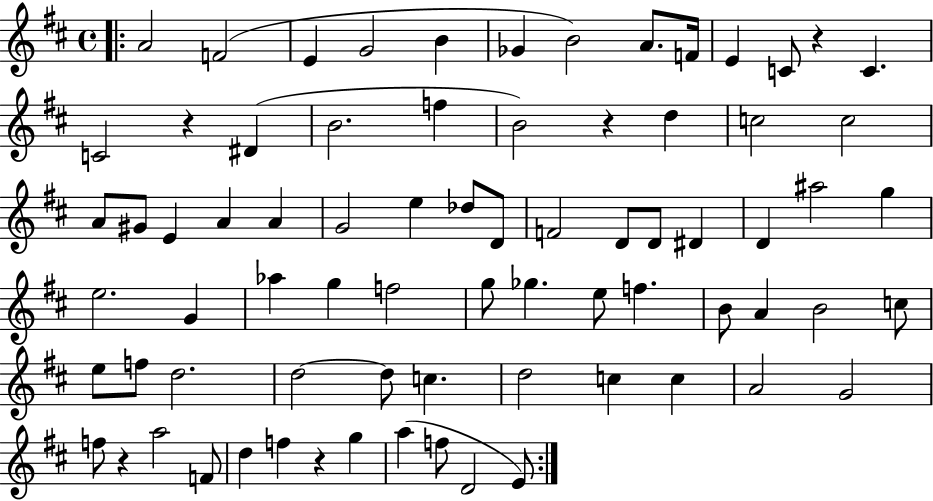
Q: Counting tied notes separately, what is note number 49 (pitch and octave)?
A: C5